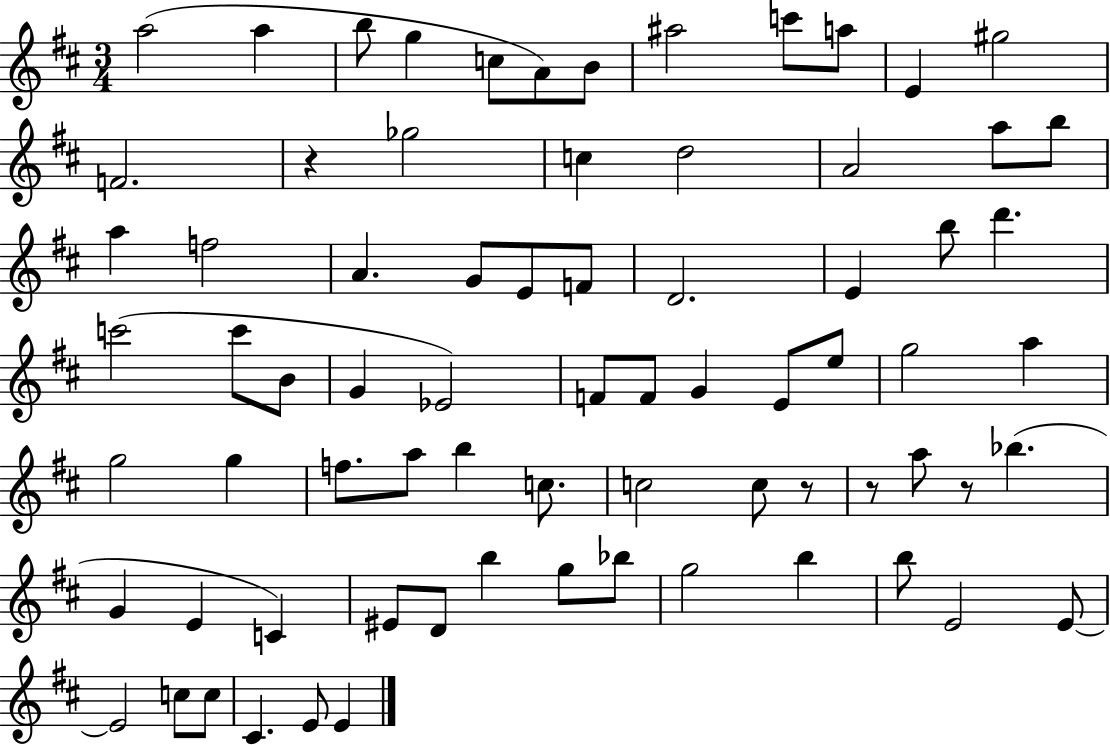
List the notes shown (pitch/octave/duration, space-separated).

A5/h A5/q B5/e G5/q C5/e A4/e B4/e A#5/h C6/e A5/e E4/q G#5/h F4/h. R/q Gb5/h C5/q D5/h A4/h A5/e B5/e A5/q F5/h A4/q. G4/e E4/e F4/e D4/h. E4/q B5/e D6/q. C6/h C6/e B4/e G4/q Eb4/h F4/e F4/e G4/q E4/e E5/e G5/h A5/q G5/h G5/q F5/e. A5/e B5/q C5/e. C5/h C5/e R/e R/e A5/e R/e Bb5/q. G4/q E4/q C4/q E#4/e D4/e B5/q G5/e Bb5/e G5/h B5/q B5/e E4/h E4/e E4/h C5/e C5/e C#4/q. E4/e E4/q